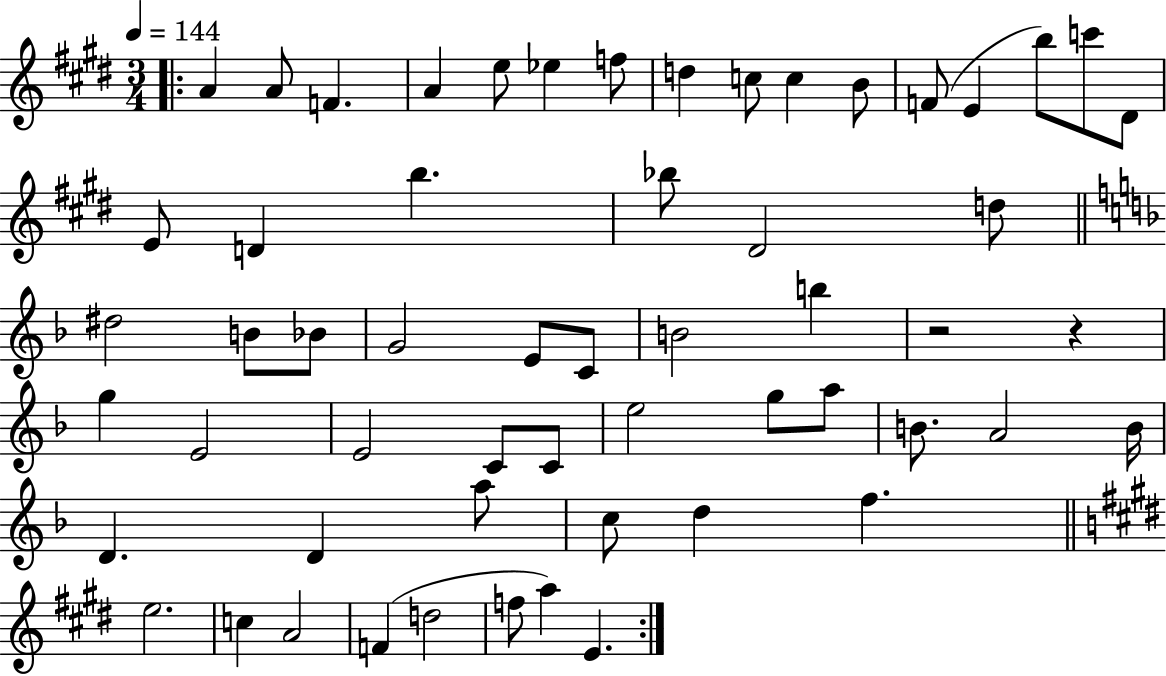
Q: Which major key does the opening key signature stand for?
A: E major